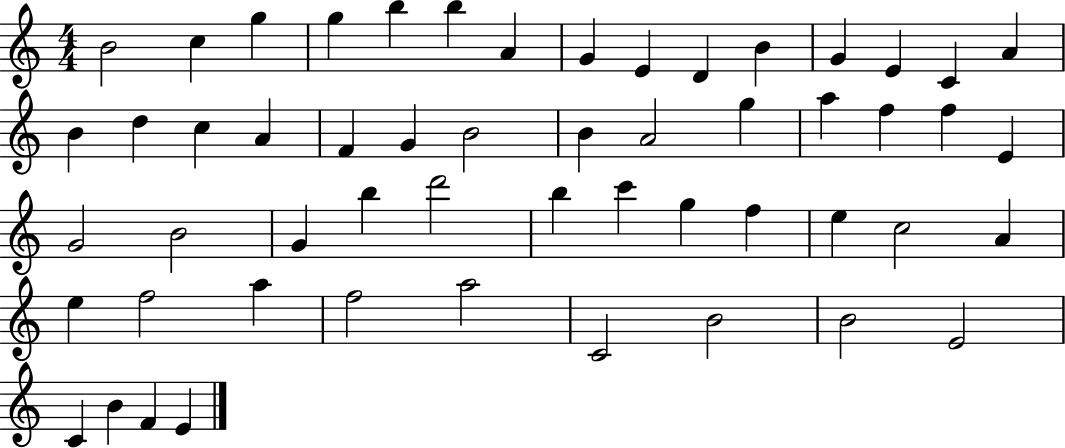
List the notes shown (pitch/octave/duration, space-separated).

B4/h C5/q G5/q G5/q B5/q B5/q A4/q G4/q E4/q D4/q B4/q G4/q E4/q C4/q A4/q B4/q D5/q C5/q A4/q F4/q G4/q B4/h B4/q A4/h G5/q A5/q F5/q F5/q E4/q G4/h B4/h G4/q B5/q D6/h B5/q C6/q G5/q F5/q E5/q C5/h A4/q E5/q F5/h A5/q F5/h A5/h C4/h B4/h B4/h E4/h C4/q B4/q F4/q E4/q